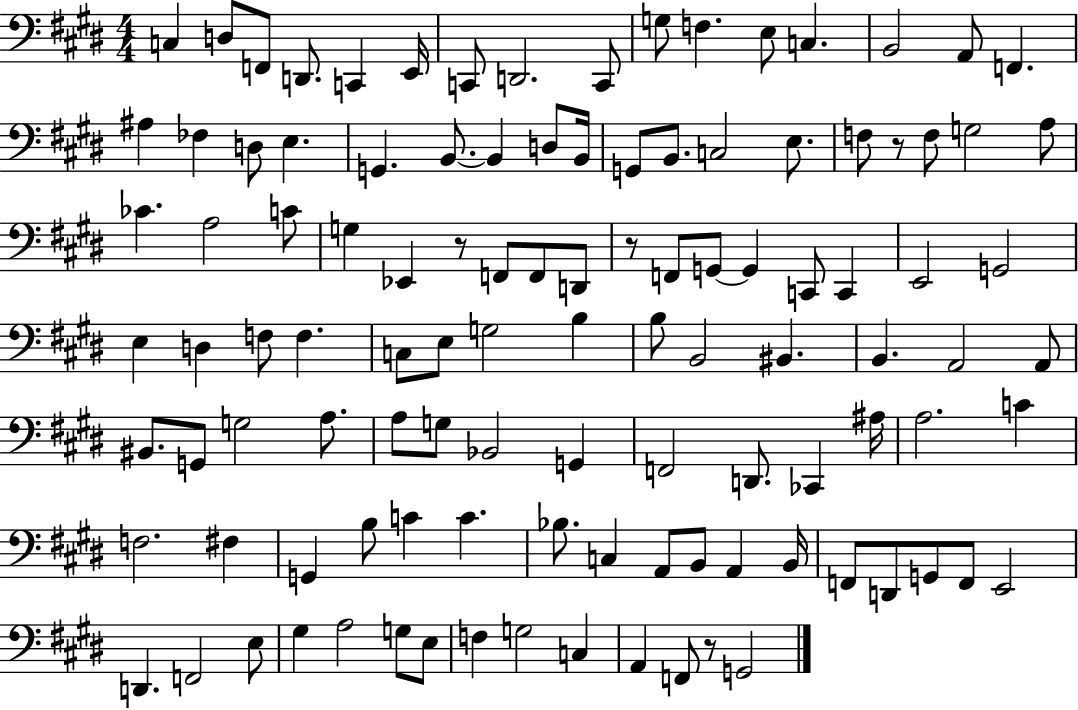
{
  \clef bass
  \numericTimeSignature
  \time 4/4
  \key e \major
  c4 d8 f,8 d,8. c,4 e,16 | c,8 d,2. c,8 | g8 f4. e8 c4. | b,2 a,8 f,4. | \break ais4 fes4 d8 e4. | g,4. b,8.~ b,4 d8 b,16 | g,8 b,8. c2 e8. | f8 r8 f8 g2 a8 | \break ces'4. a2 c'8 | g4 ees,4 r8 f,8 f,8 d,8 | r8 f,8 g,8~ g,4 c,8 c,4 | e,2 g,2 | \break e4 d4 f8 f4. | c8 e8 g2 b4 | b8 b,2 bis,4. | b,4. a,2 a,8 | \break bis,8. g,8 g2 a8. | a8 g8 bes,2 g,4 | f,2 d,8. ces,4 ais16 | a2. c'4 | \break f2. fis4 | g,4 b8 c'4 c'4. | bes8. c4 a,8 b,8 a,4 b,16 | f,8 d,8 g,8 f,8 e,2 | \break d,4. f,2 e8 | gis4 a2 g8 e8 | f4 g2 c4 | a,4 f,8 r8 g,2 | \break \bar "|."
}